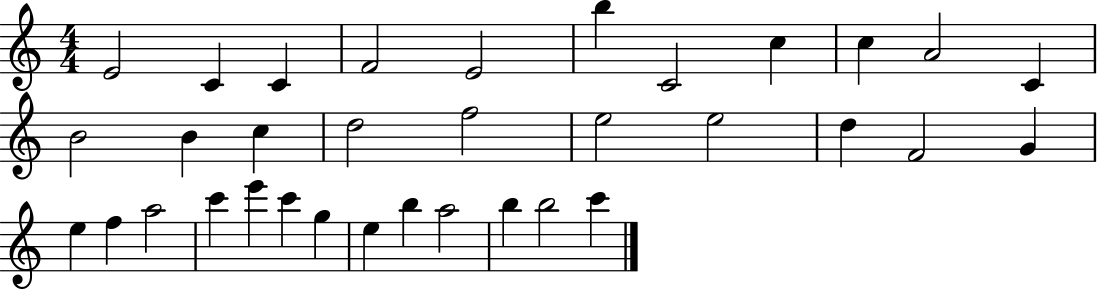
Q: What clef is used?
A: treble